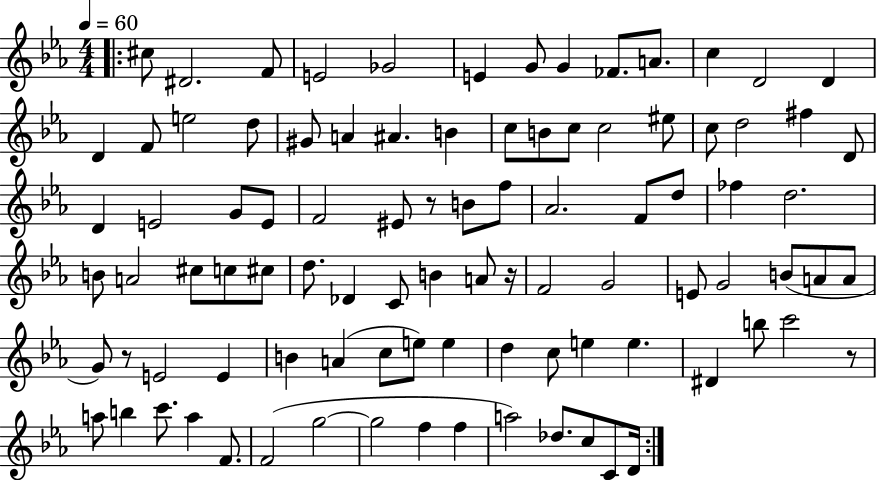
{
  \clef treble
  \numericTimeSignature
  \time 4/4
  \key ees \major
  \tempo 4 = 60
  \repeat volta 2 { \bar ".|:" cis''8 dis'2. f'8 | e'2 ges'2 | e'4 g'8 g'4 fes'8. a'8. | c''4 d'2 d'4 | \break d'4 f'8 e''2 d''8 | gis'8 a'4 ais'4. b'4 | c''8 b'8 c''8 c''2 eis''8 | c''8 d''2 fis''4 d'8 | \break d'4 e'2 g'8 e'8 | f'2 eis'8 r8 b'8 f''8 | aes'2. f'8 d''8 | fes''4 d''2. | \break b'8 a'2 cis''8 c''8 cis''8 | d''8. des'4 c'8 b'4 a'8 r16 | f'2 g'2 | e'8 g'2 b'8( a'8 a'8 | \break g'8) r8 e'2 e'4 | b'4 a'4( c''8 e''8) e''4 | d''4 c''8 e''4 e''4. | dis'4 b''8 c'''2 r8 | \break a''8 b''4 c'''8. a''4 f'8. | f'2( g''2~ | g''2 f''4 f''4 | a''2) des''8. c''8 c'8 d'16 | \break }
}